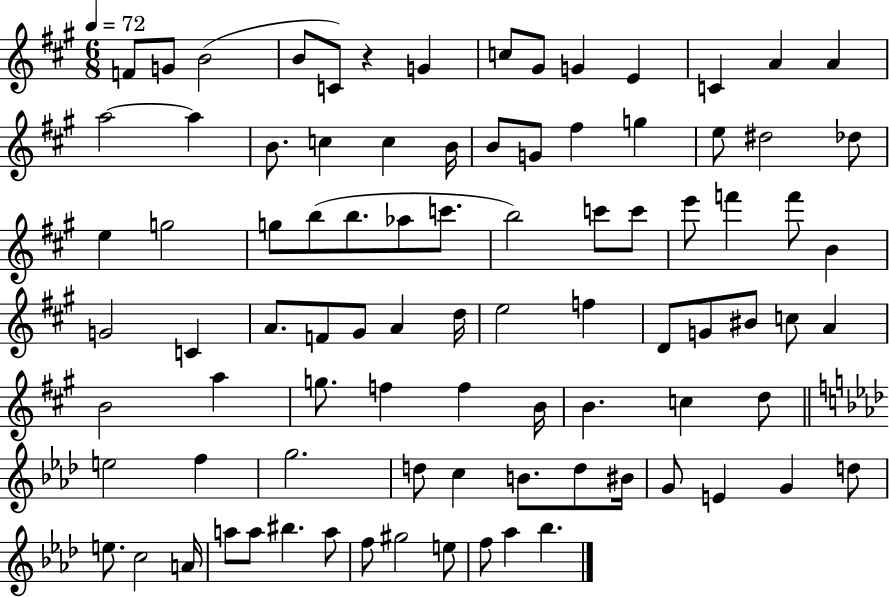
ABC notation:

X:1
T:
M:6/8
L:1/8
Q:1/4=72
K:A
=F =G (B4 | B =C) z2 =G2 | =c G =G2 E2 | =C2 A2 A2 |
a4- a2 | B3/2 =c2 =c2 B/2 | B =G f2 =g2 | e ^d4 _d |
e2 =g4 | =g (b b3/2 _a =c'3/2 | b4) =c' =c' | e' =f'2 =f' B2 |
=G4 =C2 | A3/2 =F G A2 d/2 | e4 =f2 | D =G ^B =c A2 |
B4 a2 | =g3/2 =f2 =f2 B/2 | B3 =c2 d ||
K:Ab
=e4 f2 | g6 | =d c2 =B3/2 =d ^B/2 | G =E2 G2 =d |
=e3/2 c4 =A/2 | =a =a ^b3 =a | f ^g4 =e | f a2 b3 |]